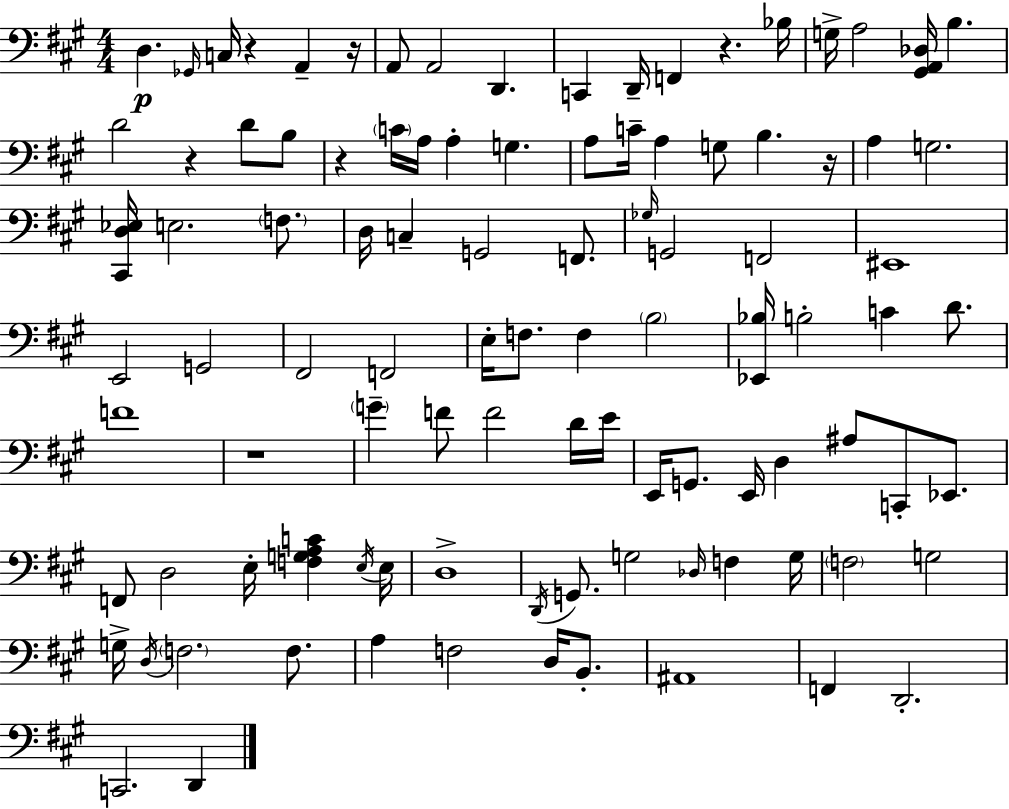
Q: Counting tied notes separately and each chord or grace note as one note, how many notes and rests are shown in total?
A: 100